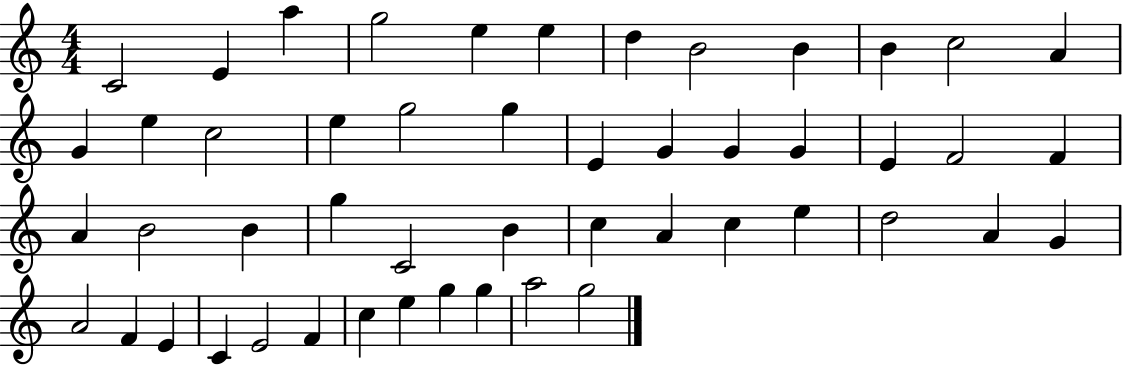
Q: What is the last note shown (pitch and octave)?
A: G5